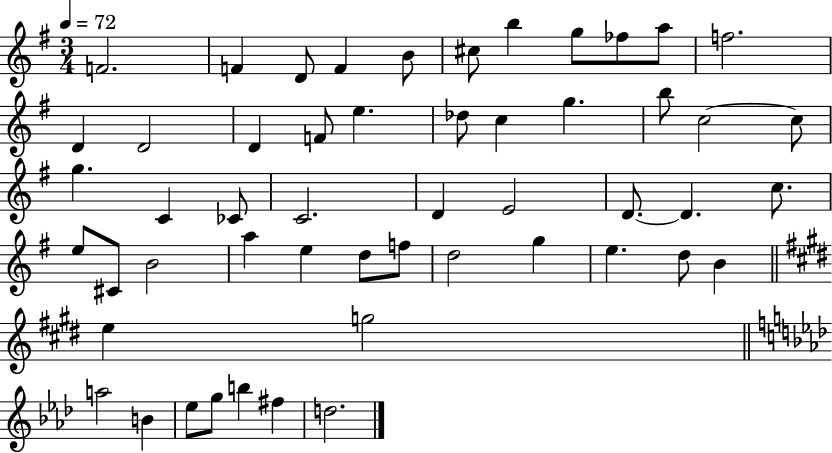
{
  \clef treble
  \numericTimeSignature
  \time 3/4
  \key g \major
  \tempo 4 = 72
  f'2. | f'4 d'8 f'4 b'8 | cis''8 b''4 g''8 fes''8 a''8 | f''2. | \break d'4 d'2 | d'4 f'8 e''4. | des''8 c''4 g''4. | b''8 c''2~ c''8 | \break g''4. c'4 ces'8 | c'2. | d'4 e'2 | d'8.~ d'4. c''8. | \break e''8 cis'8 b'2 | a''4 e''4 d''8 f''8 | d''2 g''4 | e''4. d''8 b'4 | \break \bar "||" \break \key e \major e''4 g''2 | \bar "||" \break \key f \minor a''2 b'4 | ees''8 g''8 b''4 fis''4 | d''2. | \bar "|."
}